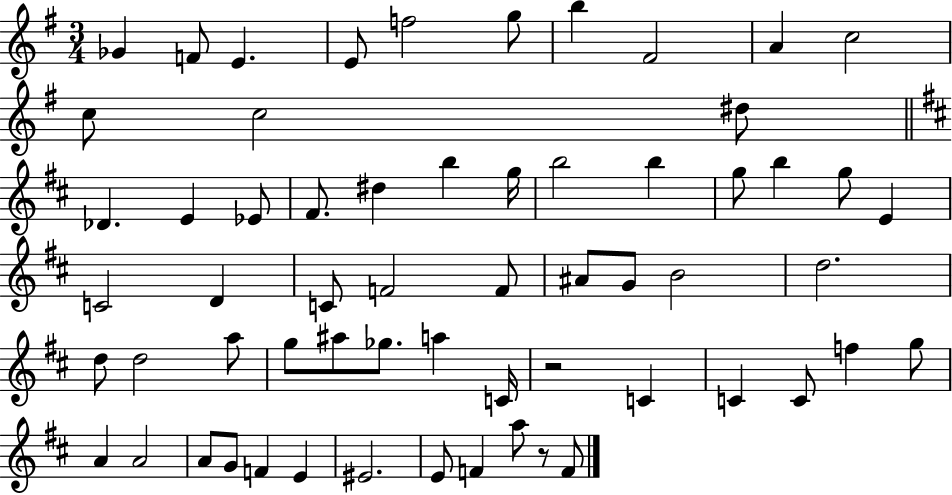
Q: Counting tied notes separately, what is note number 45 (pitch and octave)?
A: C4